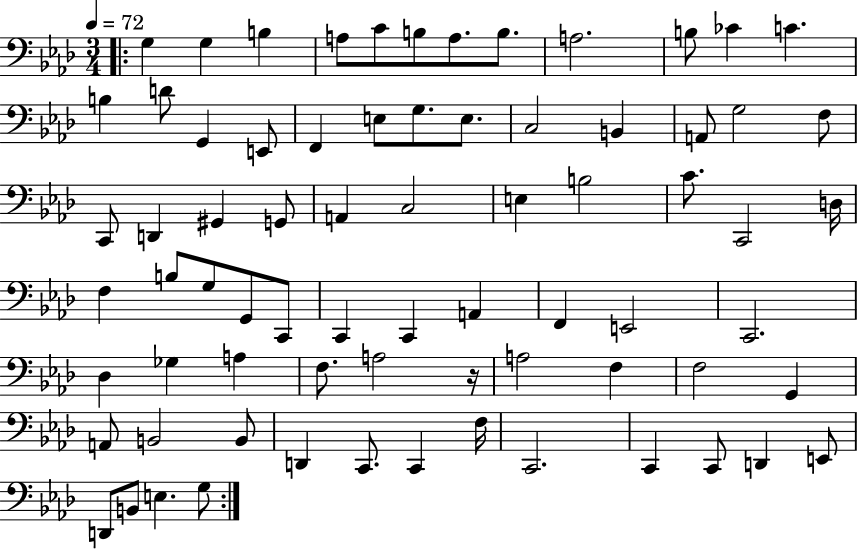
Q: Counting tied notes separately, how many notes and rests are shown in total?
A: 73